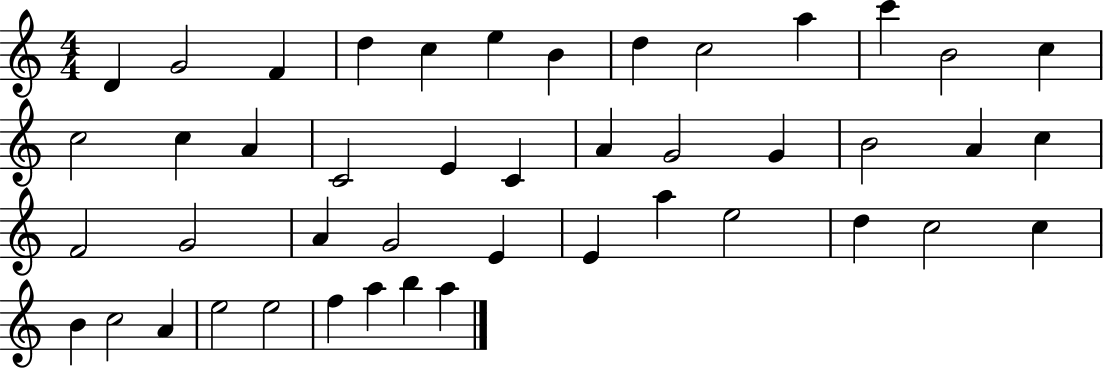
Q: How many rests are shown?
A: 0